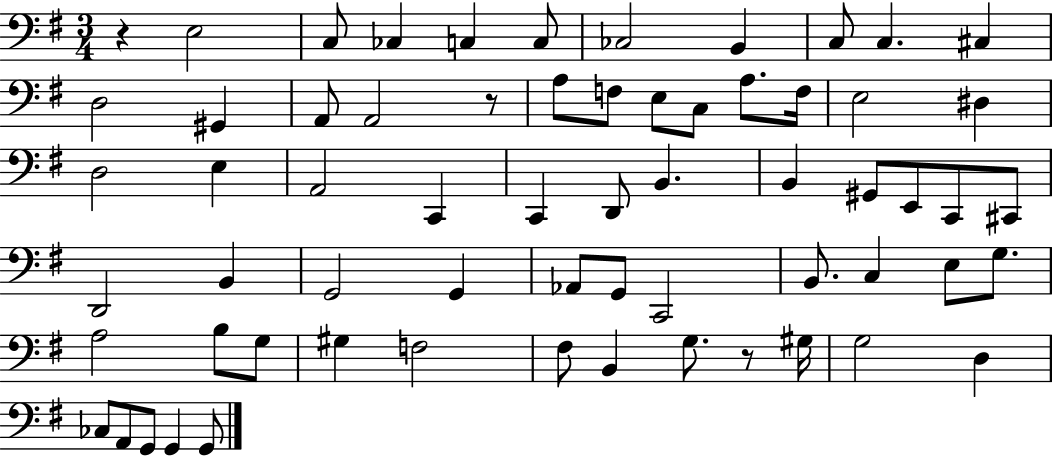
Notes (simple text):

R/q E3/h C3/e Cb3/q C3/q C3/e Cb3/h B2/q C3/e C3/q. C#3/q D3/h G#2/q A2/e A2/h R/e A3/e F3/e E3/e C3/e A3/e. F3/s E3/h D#3/q D3/h E3/q A2/h C2/q C2/q D2/e B2/q. B2/q G#2/e E2/e C2/e C#2/e D2/h B2/q G2/h G2/q Ab2/e G2/e C2/h B2/e. C3/q E3/e G3/e. A3/h B3/e G3/e G#3/q F3/h F#3/e B2/q G3/e. R/e G#3/s G3/h D3/q Cb3/e A2/e G2/e G2/q G2/e